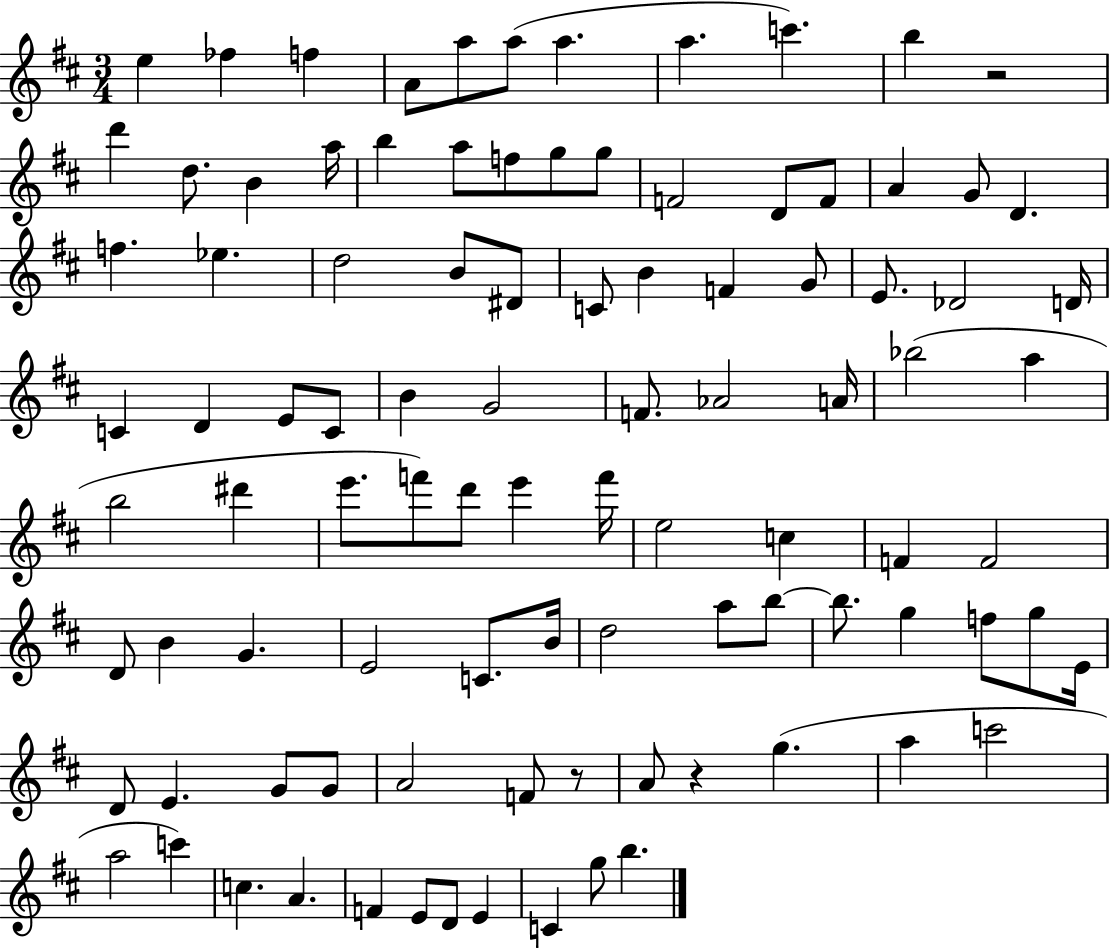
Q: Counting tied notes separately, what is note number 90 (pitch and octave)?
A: D4